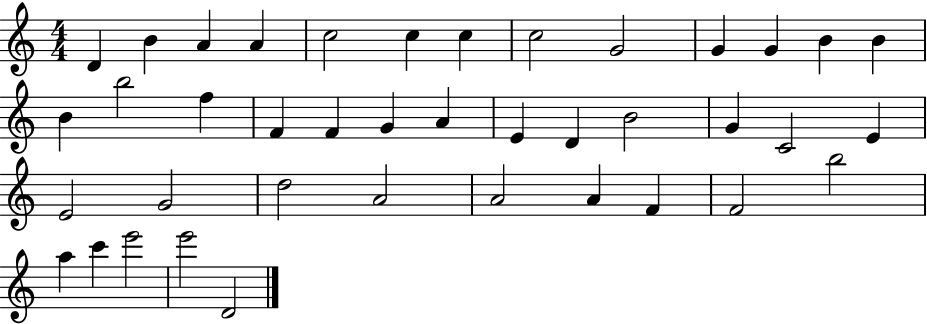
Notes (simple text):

D4/q B4/q A4/q A4/q C5/h C5/q C5/q C5/h G4/h G4/q G4/q B4/q B4/q B4/q B5/h F5/q F4/q F4/q G4/q A4/q E4/q D4/q B4/h G4/q C4/h E4/q E4/h G4/h D5/h A4/h A4/h A4/q F4/q F4/h B5/h A5/q C6/q E6/h E6/h D4/h